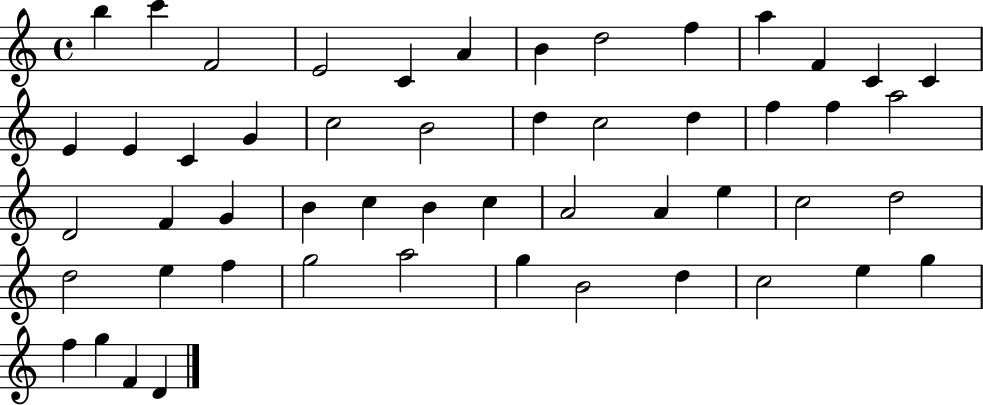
X:1
T:
M:C
L:1/8
K:C
b2 c'2 F4 | E4 C2 A2 | B2 d4 f2 | a2 F2 C2 C2 |
E2 E2 C2 G2 | c4 B4 | d2 c4 d2 | f2 f2 a4 |
D4 F2 G2 | B2 c2 B2 c2 | A4 A2 e2 | c4 d4 |
d4 e2 f2 | g4 a4 | g2 B4 d2 | c4 e2 g2 |
f2 g2 F2 D2 |]